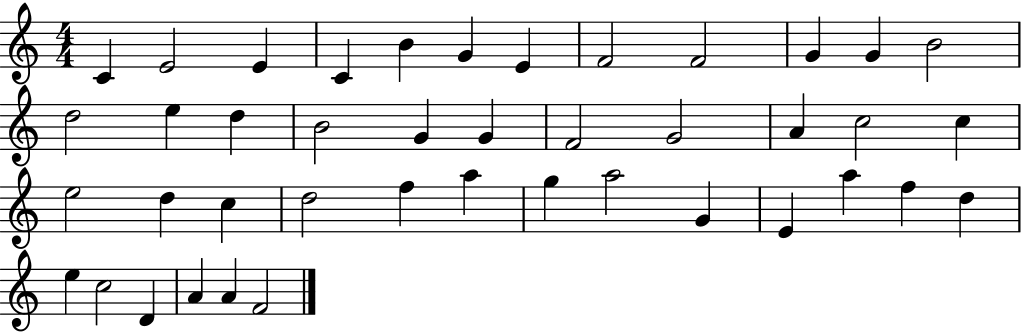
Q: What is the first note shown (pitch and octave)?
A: C4